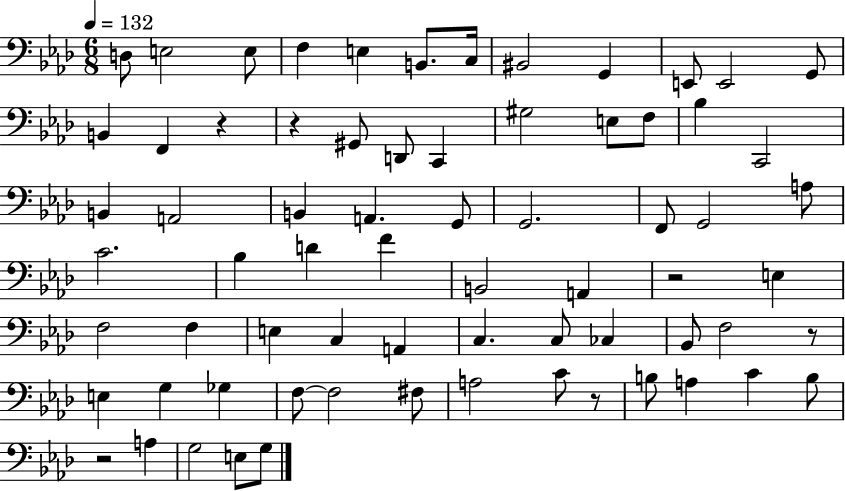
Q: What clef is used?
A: bass